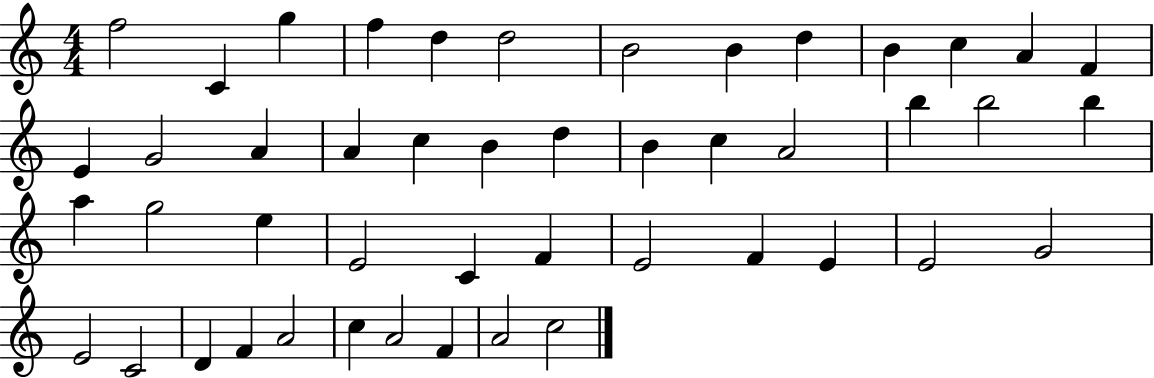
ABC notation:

X:1
T:
M:4/4
L:1/8
K:C
f4 C2 g2 | f2 d2 d4 | B4 B2 d2 | B2 c2 A2 F2 |
E2 G4 A2 | A2 c2 B2 d2 | B2 c2 A4 | b2 b4 b2 |
a2 g4 e2 | E4 C2 F2 | E4 F2 E2 | E4 G4 |
E4 C4 | D2 F2 A4 | c2 A4 F2 | A4 c4 |]